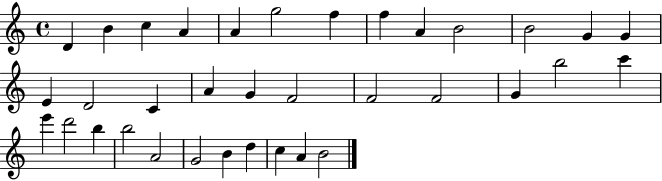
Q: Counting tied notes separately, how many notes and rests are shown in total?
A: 35